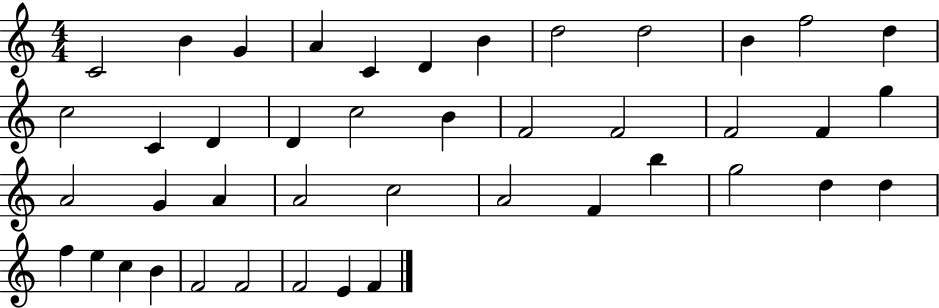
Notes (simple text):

C4/h B4/q G4/q A4/q C4/q D4/q B4/q D5/h D5/h B4/q F5/h D5/q C5/h C4/q D4/q D4/q C5/h B4/q F4/h F4/h F4/h F4/q G5/q A4/h G4/q A4/q A4/h C5/h A4/h F4/q B5/q G5/h D5/q D5/q F5/q E5/q C5/q B4/q F4/h F4/h F4/h E4/q F4/q